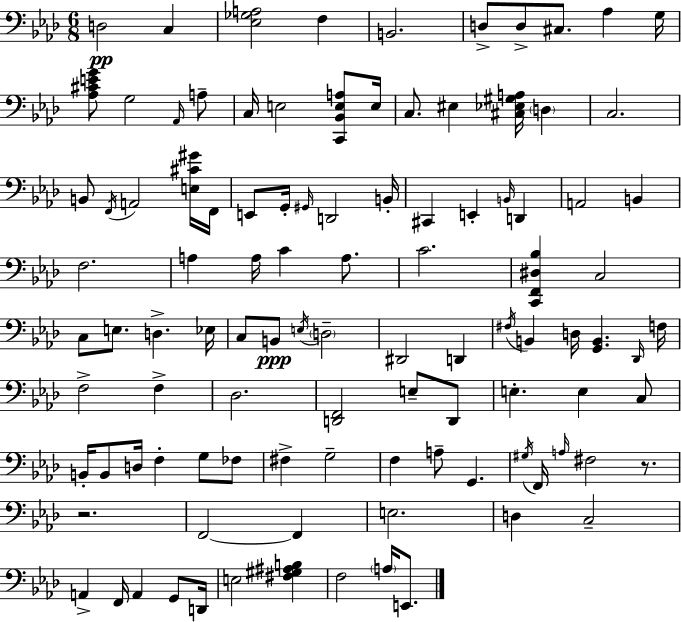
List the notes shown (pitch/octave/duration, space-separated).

D3/h C3/q [Eb3,Gb3,A3]/h F3/q B2/h. D3/e D3/e C#3/e. Ab3/q G3/s [Ab3,C#4,E4,G4]/e G3/h {Ab2/s} A3/e C3/s E3/h [C2,Bb2,E3,A3]/e E3/s C3/e. E#3/q [C#3,Eb3,G#3,A3]/s D3/q C3/h. B2/e {F2/s} A2/h [E3,C#4,G#4]/s F2/s E2/e G2/s {G#2/s} D2/h B2/s C#2/q E2/q {B2/s} D2/q A2/h B2/q F3/h. A3/q A3/s C4/q A3/e. C4/h. [C2,F2,D#3,Bb3]/q C3/h C3/e E3/e. D3/q. Eb3/s C3/e B2/e {E3/s} D3/h D#2/h D2/q {F#3/s} B2/q D3/s [G2,B2]/q. {Db2/s} F3/s F3/h F3/q Db3/h. [D2,F2]/h E3/e D2/e E3/q. E3/q C3/e B2/s B2/e D3/s F3/q G3/e Fb3/e F#3/q G3/h F3/q A3/e G2/q. {G#3/s} F2/s {A3/s} F#3/h R/e. R/h. F2/h F2/q E3/h. D3/q C3/h A2/q F2/s A2/q G2/e D2/s E3/h [F#3,G#3,A#3,B3]/q F3/h A3/s E2/e.